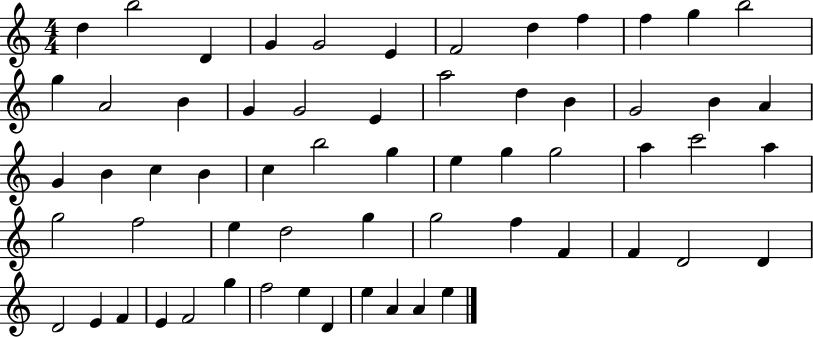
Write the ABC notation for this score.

X:1
T:
M:4/4
L:1/8
K:C
d2 b4 D2 | G2 G4 E2 | F4 d2 f2 | f2 g2 b4 |
g2 A4 B2 | G2 G4 E2 | a4 d2 B2 | G4 B2 A2 |
G2 B2 c2 B2 | c2 b4 g2 | e2 g2 g4 | a2 c'4 a2 |
g4 f4 | e2 d4 g2 | g4 f2 F2 | F2 D4 D2 |
D4 E2 F2 | E2 F4 g2 | f4 e2 D2 | e2 A2 A2 e2 |]